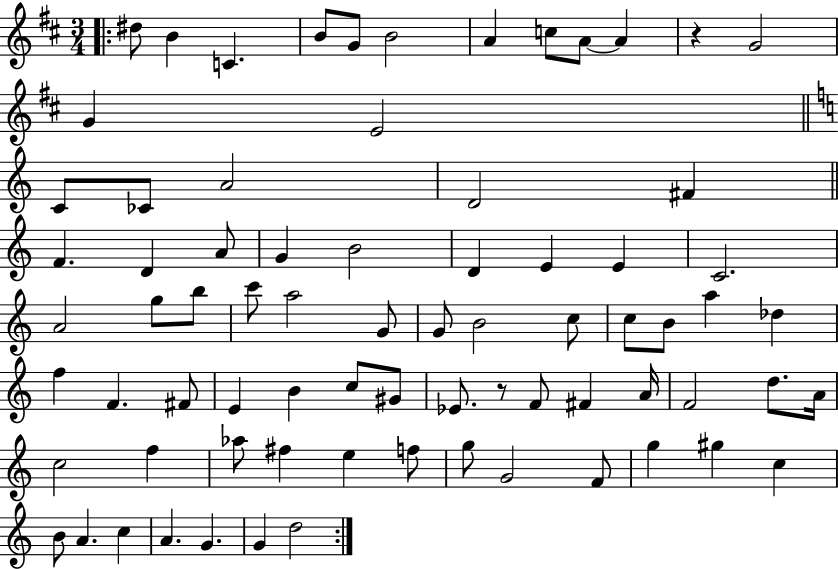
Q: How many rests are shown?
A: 2